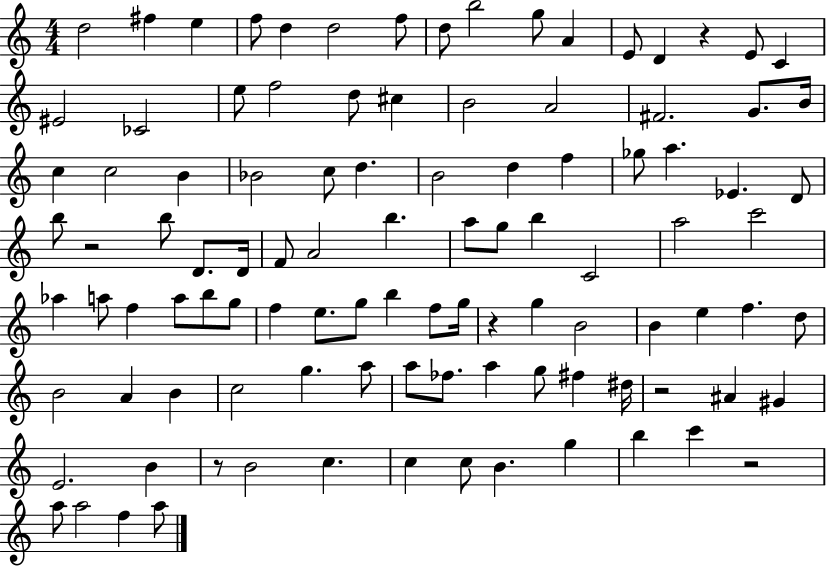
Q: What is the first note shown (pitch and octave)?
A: D5